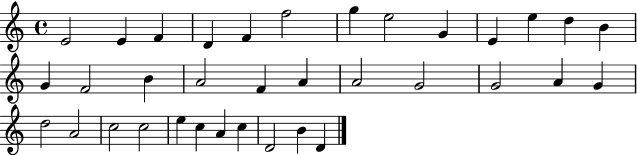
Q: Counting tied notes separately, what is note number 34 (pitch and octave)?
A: B4